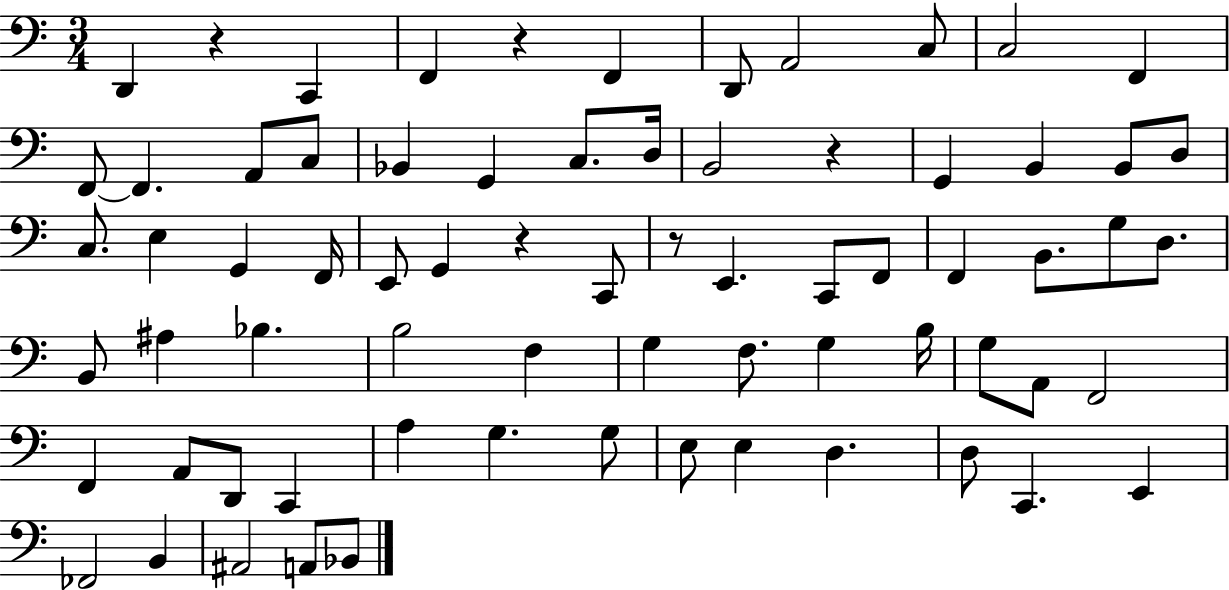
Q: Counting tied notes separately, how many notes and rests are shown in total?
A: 71